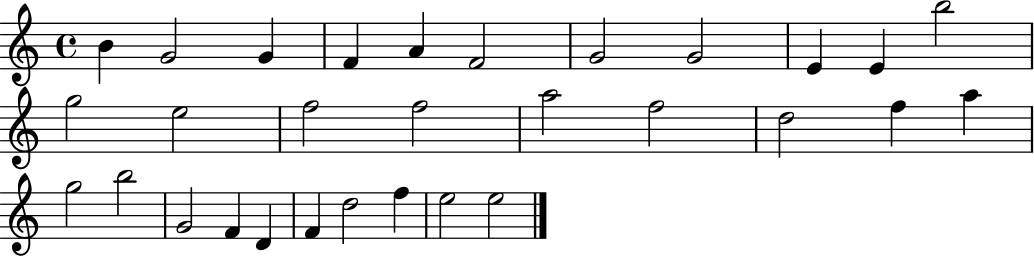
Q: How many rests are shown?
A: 0